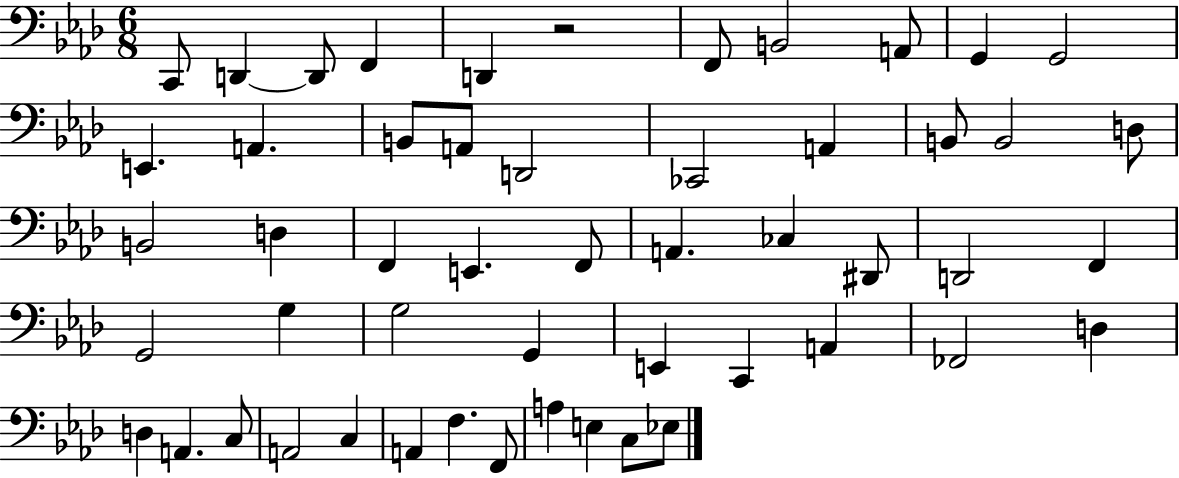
{
  \clef bass
  \numericTimeSignature
  \time 6/8
  \key aes \major
  c,8 d,4~ d,8 f,4 | d,4 r2 | f,8 b,2 a,8 | g,4 g,2 | \break e,4. a,4. | b,8 a,8 d,2 | ces,2 a,4 | b,8 b,2 d8 | \break b,2 d4 | f,4 e,4. f,8 | a,4. ces4 dis,8 | d,2 f,4 | \break g,2 g4 | g2 g,4 | e,4 c,4 a,4 | fes,2 d4 | \break d4 a,4. c8 | a,2 c4 | a,4 f4. f,8 | a4 e4 c8 ees8 | \break \bar "|."
}